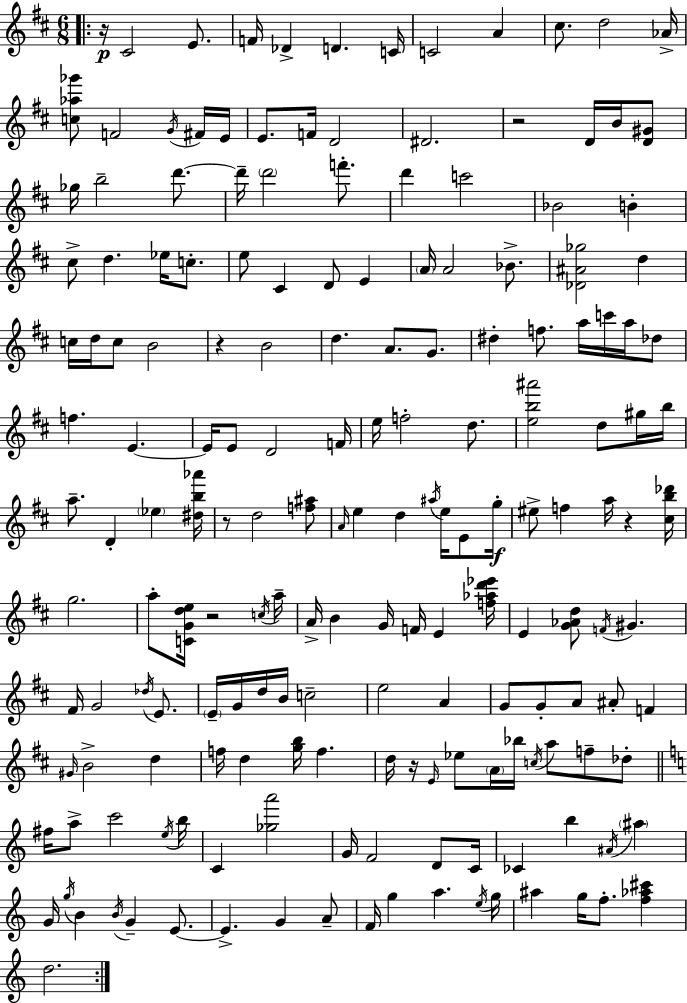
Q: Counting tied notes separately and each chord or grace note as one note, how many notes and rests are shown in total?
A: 178